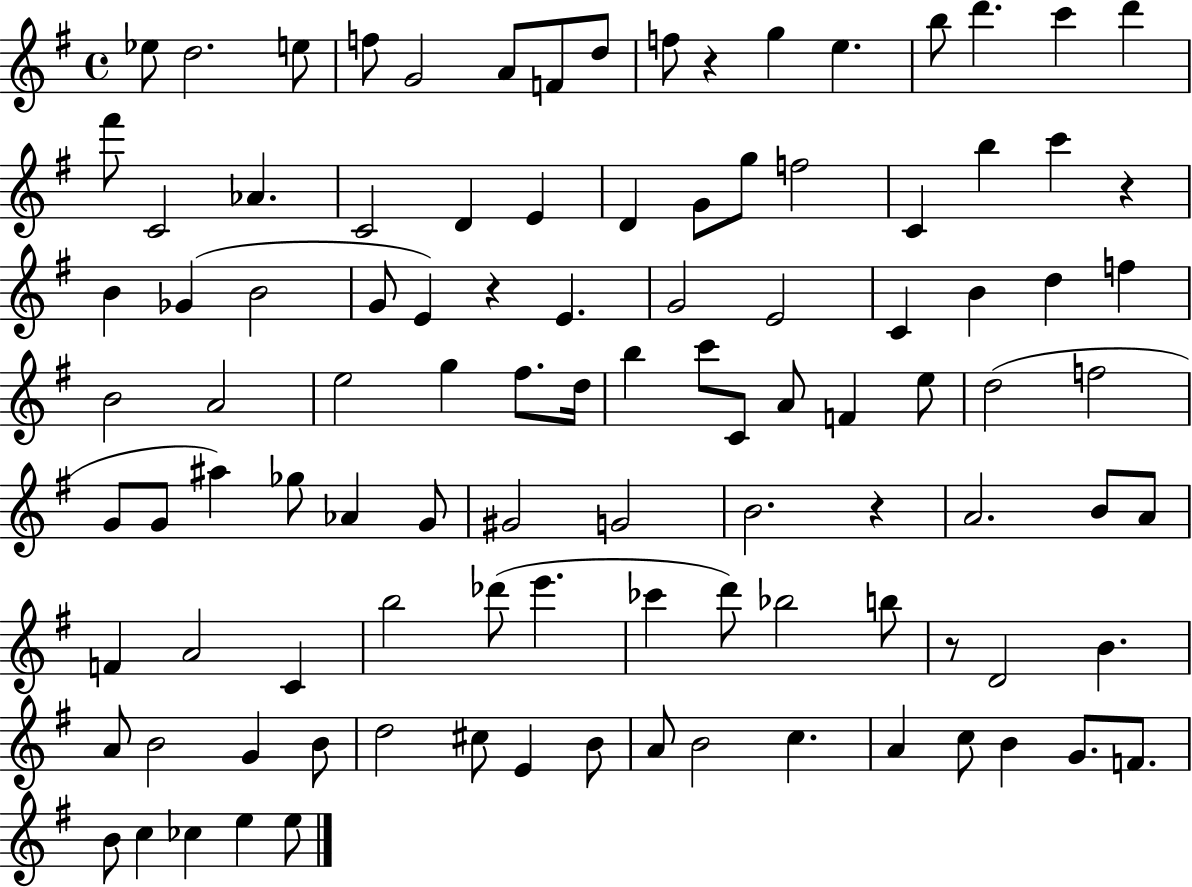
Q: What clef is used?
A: treble